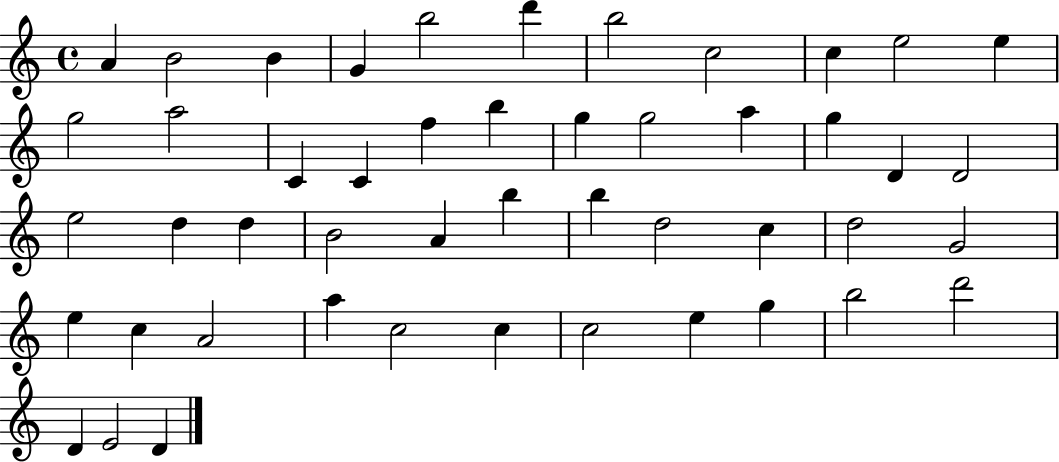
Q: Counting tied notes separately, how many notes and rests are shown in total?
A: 48